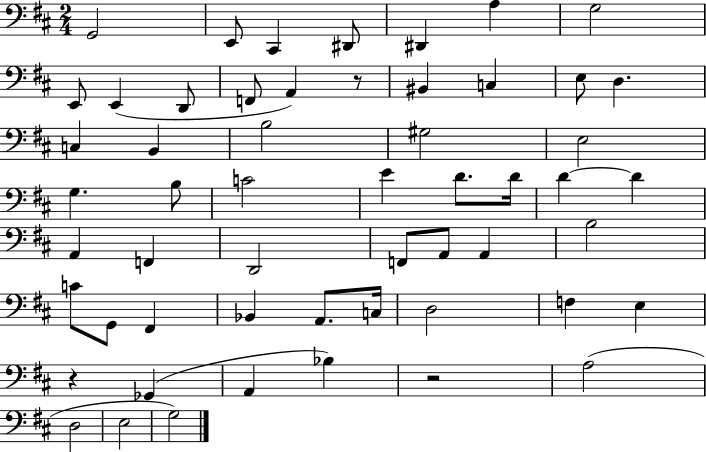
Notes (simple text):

G2/h E2/e C#2/q D#2/e D#2/q A3/q G3/h E2/e E2/q D2/e F2/e A2/q R/e B#2/q C3/q E3/e D3/q. C3/q B2/q B3/h G#3/h E3/h G3/q. B3/e C4/h E4/q D4/e. D4/s D4/q D4/q A2/q F2/q D2/h F2/e A2/e A2/q B3/h C4/e G2/e F#2/q Bb2/q A2/e. C3/s D3/h F3/q E3/q R/q Gb2/q A2/q Bb3/q R/h A3/h D3/h E3/h G3/h